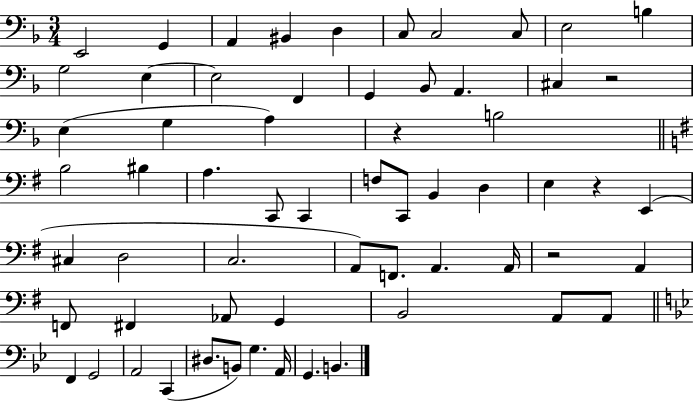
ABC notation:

X:1
T:
M:3/4
L:1/8
K:F clef=bass
E,,4 G,,2 | A,,2 ^B,,2 D,2 | C, C,4 C, | E,4 =B,2 |
G,4 E,2- | E,4 F,,2 | G,,2 B,, A,,3 | ^C,2 z4 |
(E,2 G,2 A,2) | z2 =B,4 ||
K:G clef=bass
B,4 ^B,2 | A,3 C,, C,,2 | =F, C,, B,,2 D,2 | E,2 z2 (E,,2 |
^C,2 D,4 | C,6 | A,,) =F,,3/2 A,,3 A,,/2 | z4 A,,2 |
=F,, ^F,,2 _A,, G,,2 | B,,4 A,, A,, ||
K:Bb clef=bass
F,,2 G,,4 | A,,4 (C,,2 | ^D,3/2 =B,,) G,3 A,,/2 | G,,3 =B,,3 |]